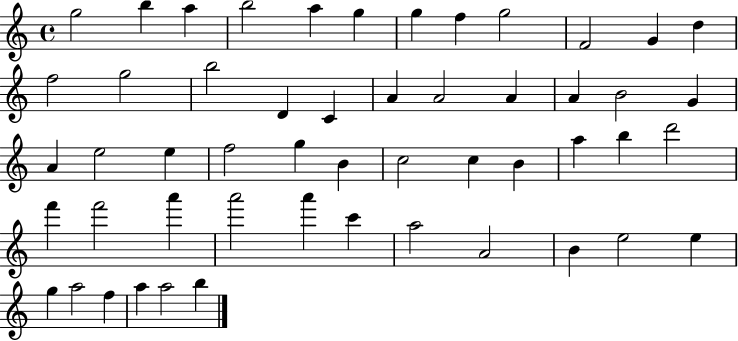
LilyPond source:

{
  \clef treble
  \time 4/4
  \defaultTimeSignature
  \key c \major
  g''2 b''4 a''4 | b''2 a''4 g''4 | g''4 f''4 g''2 | f'2 g'4 d''4 | \break f''2 g''2 | b''2 d'4 c'4 | a'4 a'2 a'4 | a'4 b'2 g'4 | \break a'4 e''2 e''4 | f''2 g''4 b'4 | c''2 c''4 b'4 | a''4 b''4 d'''2 | \break f'''4 f'''2 a'''4 | a'''2 a'''4 c'''4 | a''2 a'2 | b'4 e''2 e''4 | \break g''4 a''2 f''4 | a''4 a''2 b''4 | \bar "|."
}